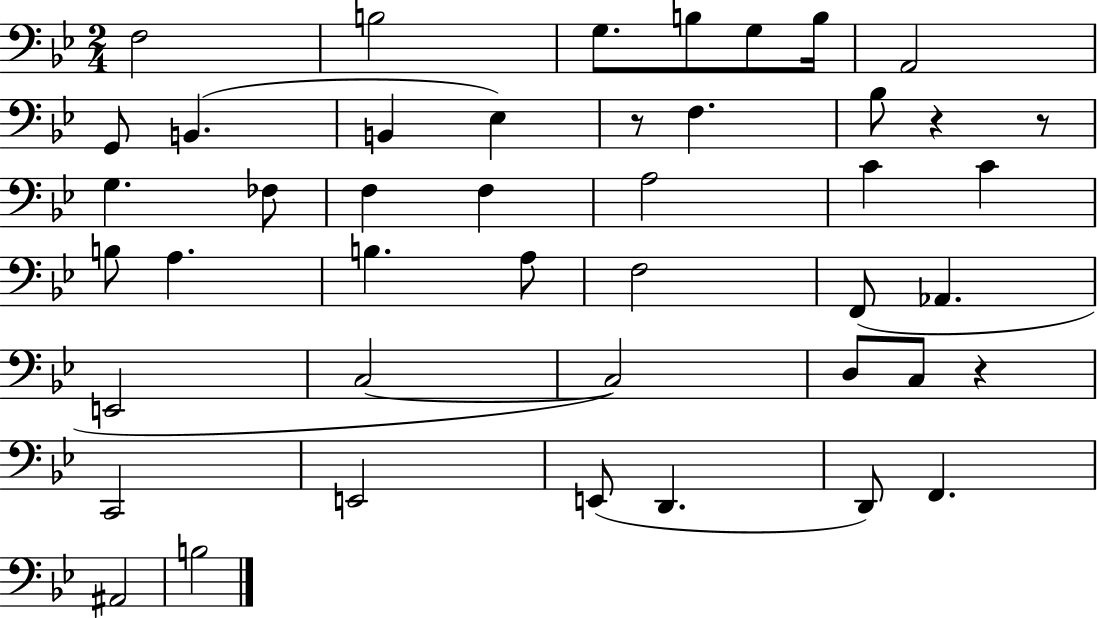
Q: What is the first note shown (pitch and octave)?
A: F3